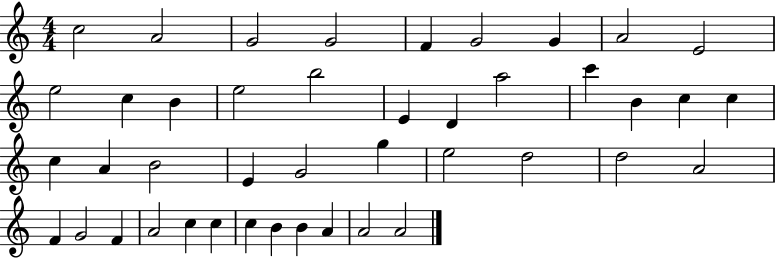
C5/h A4/h G4/h G4/h F4/q G4/h G4/q A4/h E4/h E5/h C5/q B4/q E5/h B5/h E4/q D4/q A5/h C6/q B4/q C5/q C5/q C5/q A4/q B4/h E4/q G4/h G5/q E5/h D5/h D5/h A4/h F4/q G4/h F4/q A4/h C5/q C5/q C5/q B4/q B4/q A4/q A4/h A4/h